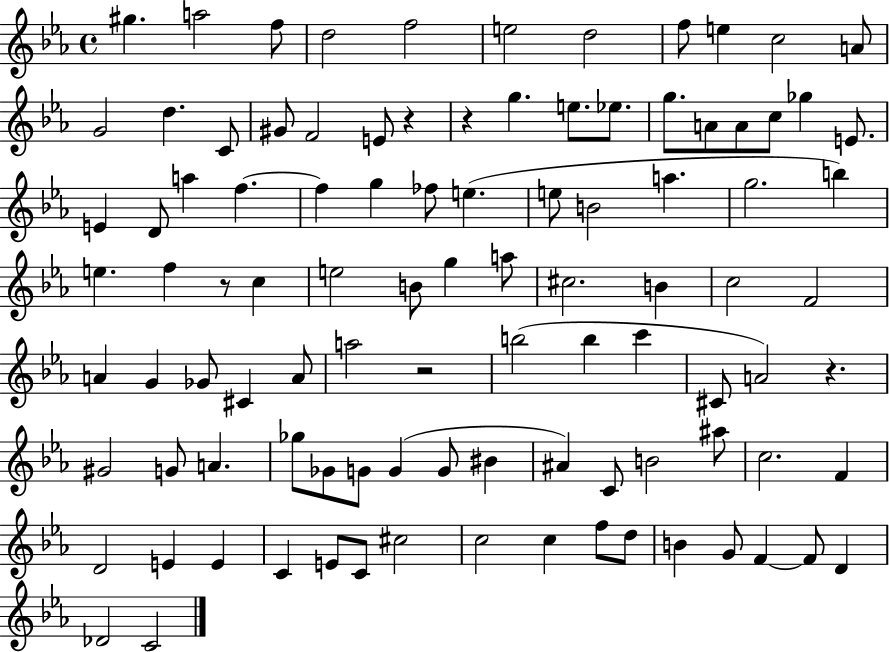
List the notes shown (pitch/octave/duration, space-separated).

G#5/q. A5/h F5/e D5/h F5/h E5/h D5/h F5/e E5/q C5/h A4/e G4/h D5/q. C4/e G#4/e F4/h E4/e R/q R/q G5/q. E5/e. Eb5/e. G5/e. A4/e A4/e C5/e Gb5/q E4/e. E4/q D4/e A5/q F5/q. F5/q G5/q Fb5/e E5/q. E5/e B4/h A5/q. G5/h. B5/q E5/q. F5/q R/e C5/q E5/h B4/e G5/q A5/e C#5/h. B4/q C5/h F4/h A4/q G4/q Gb4/e C#4/q A4/e A5/h R/h B5/h B5/q C6/q C#4/e A4/h R/q. G#4/h G4/e A4/q. Gb5/e Gb4/e G4/e G4/q G4/e B#4/q A#4/q C4/e B4/h A#5/e C5/h. F4/q D4/h E4/q E4/q C4/q E4/e C4/e C#5/h C5/h C5/q F5/e D5/e B4/q G4/e F4/q F4/e D4/q Db4/h C4/h